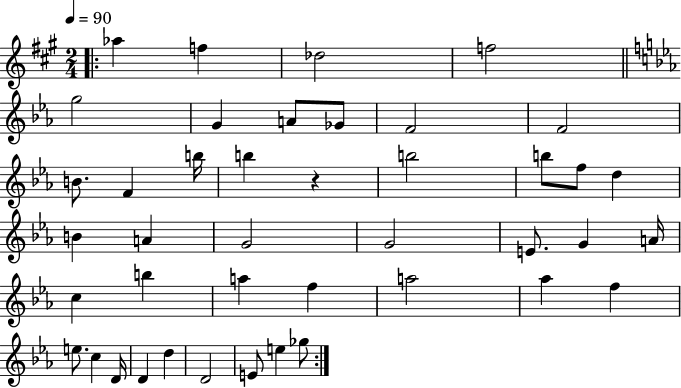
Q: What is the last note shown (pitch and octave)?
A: Gb5